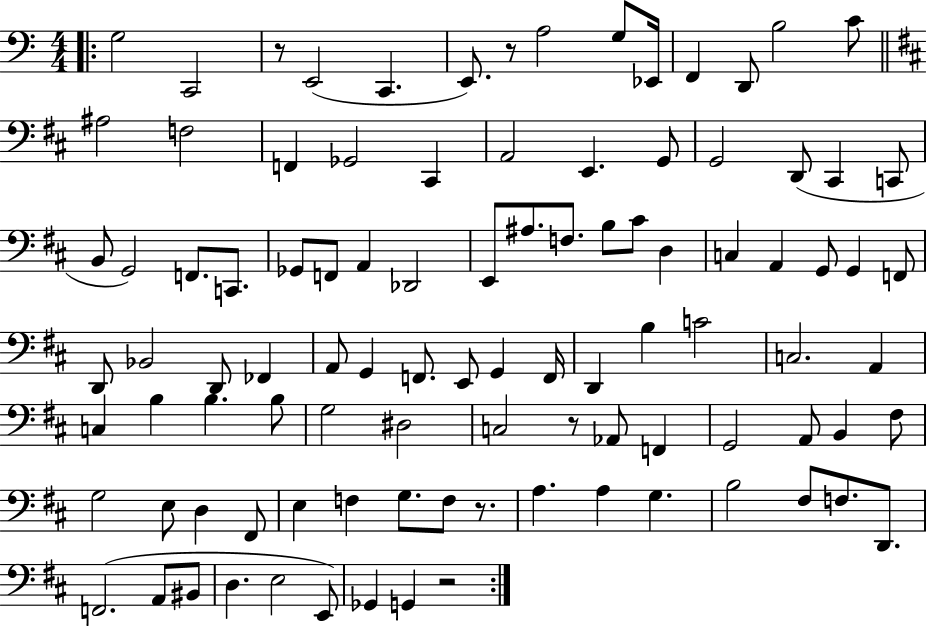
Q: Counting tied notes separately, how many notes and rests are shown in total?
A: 99